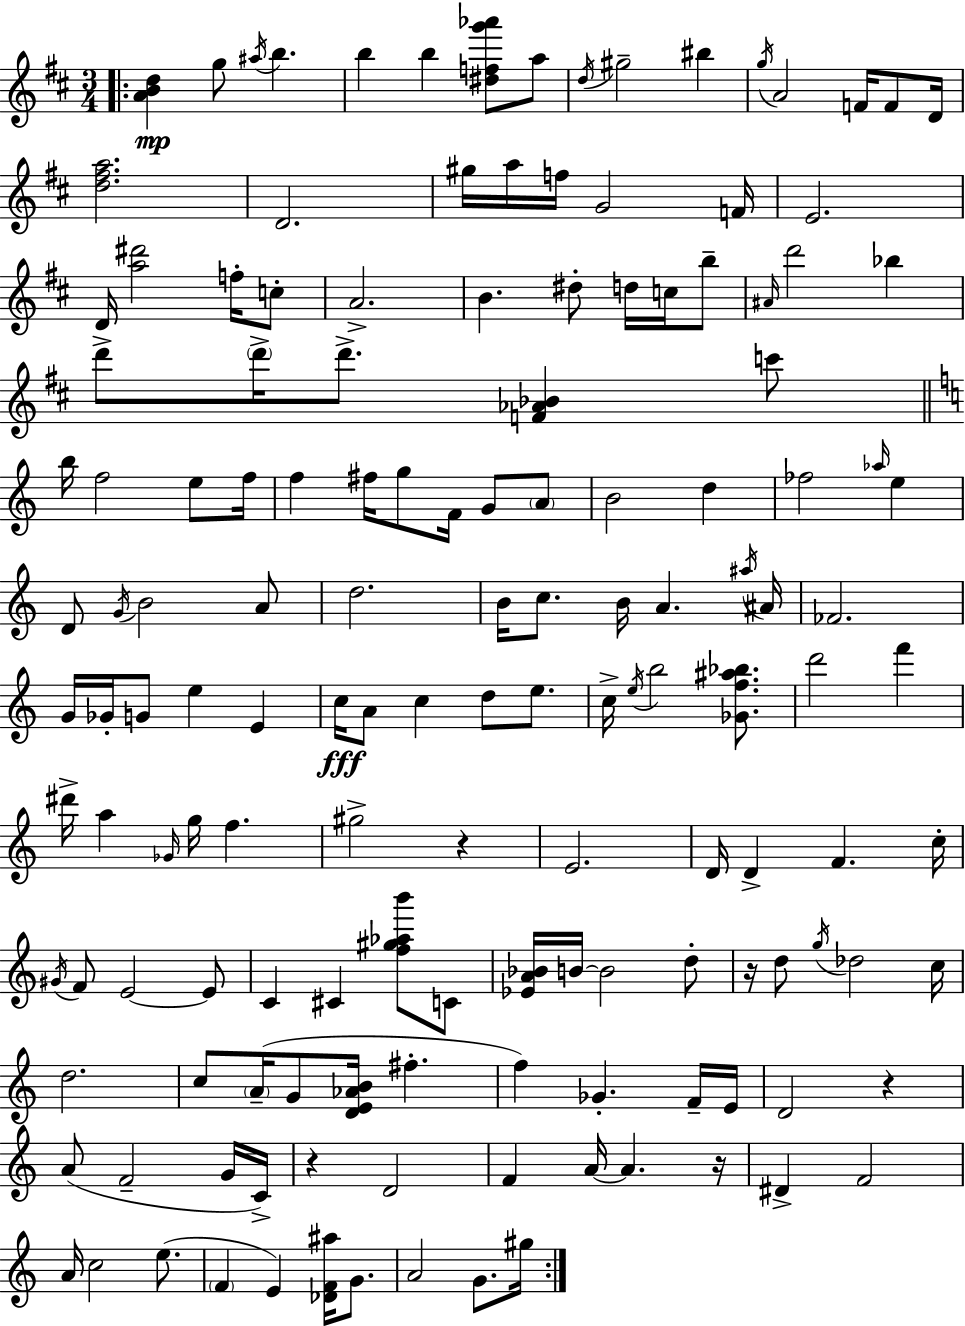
[A4,B4,D5]/q G5/e {A#5/s} B5/q. B5/q B5/q [D#5,F5,G6,Ab6]/e A5/e {D5/s} G#5/h B#5/q {G5/s} A4/h F4/s F4/e D4/s [D5,F#5,A5]/h. D4/h. G#5/s A5/s F5/s G4/h F4/s E4/h. D4/s [A5,D#6]/h F5/s C5/e A4/h. B4/q. D#5/e D5/s C5/s B5/e {A#4/s} D6/h Bb5/q D6/e D6/s D6/e. [F4,Ab4,Bb4]/q C6/e B5/s F5/h E5/e F5/s F5/q F#5/s G5/e F4/s G4/e A4/e B4/h D5/q Fb5/h {Ab5/s} E5/q D4/e {G4/s} B4/h A4/e D5/h. B4/s C5/e. B4/s A4/q. {A#5/s} A#4/s Fb4/h. G4/s Gb4/s G4/e E5/q E4/q C5/s A4/e C5/q D5/e E5/e. C5/s {E5/s} B5/h [Gb4,F5,A#5,Bb5]/e. D6/h F6/q D#6/s A5/q {Gb4/s} G5/s F5/q. G#5/h R/q E4/h. D4/s D4/q F4/q. C5/s {G#4/s} F4/e E4/h E4/e C4/q C#4/q [F5,G#5,Ab5,B6]/e C4/e [Eb4,A4,Bb4]/s B4/s B4/h D5/e R/s D5/e {G5/s} Db5/h C5/s D5/h. C5/e A4/s G4/e [D4,E4,Ab4,B4]/s F#5/q. F5/q Gb4/q. F4/s E4/s D4/h R/q A4/e F4/h G4/s C4/s R/q D4/h F4/q A4/s A4/q. R/s D#4/q F4/h A4/s C5/h E5/e. F4/q E4/q [Db4,F4,A#5]/s G4/e. A4/h G4/e. G#5/s